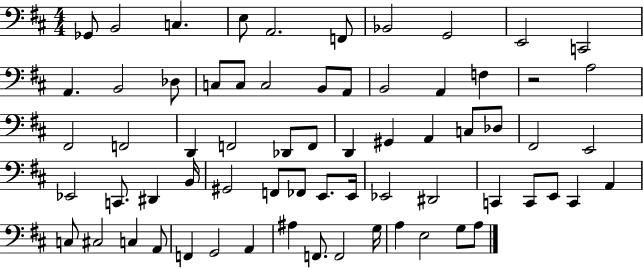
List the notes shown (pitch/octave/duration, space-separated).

Gb2/e B2/h C3/q. E3/e A2/h. F2/e Bb2/h G2/h E2/h C2/h A2/q. B2/h Db3/e C3/e C3/e C3/h B2/e A2/e B2/h A2/q F3/q R/h A3/h F#2/h F2/h D2/q F2/h Db2/e F2/e D2/q G#2/q A2/q C3/e Db3/e F#2/h E2/h Eb2/h C2/e. D#2/q B2/s G#2/h F2/e Fb2/e E2/e. E2/s Eb2/h D#2/h C2/q C2/e E2/e C2/q A2/q C3/e C#3/h C3/q A2/e F2/q G2/h A2/q A#3/q F2/e. F2/h G3/s A3/q E3/h G3/e A3/e